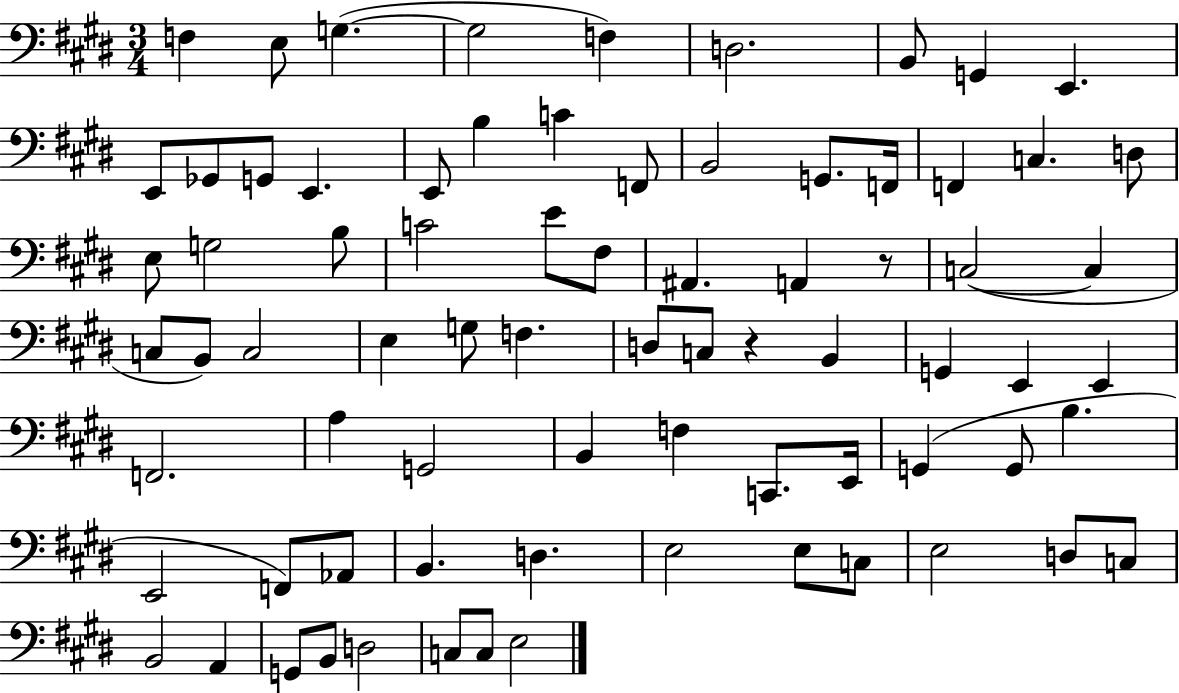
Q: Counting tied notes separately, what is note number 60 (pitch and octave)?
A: D3